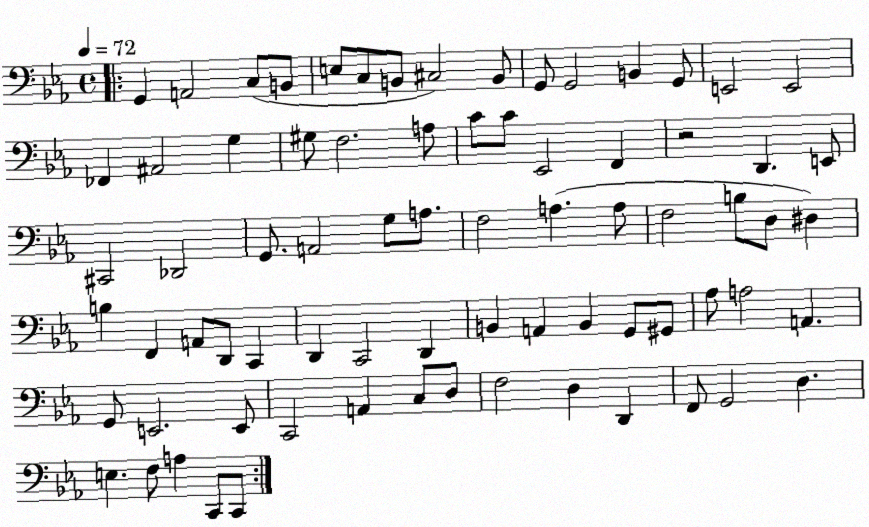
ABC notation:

X:1
T:
M:C
L:1/8
Q:1/4=72
K:Eb clef=bass
|: G,,2 =A,,4 (C, =B,, | =E, C, =B,, ^C,4) =B,, | G,, G,,4 =B,,2 G,, | =E,,4 =E,,4 |
_F,,2 ^A,,4 G,2 | ^G, F,6 =A, | C C E,,4 F,,2 | z4 D,,3 =E,, |
^C,,4 _D,,4 | G,,3/2 =A,,4 G, =A,3/2 | F,4 (=A,3 =A, | F,4 =B, D, ^D,2) |
=B,2 F,,2 =A,, D,, C,,2 | D,,2 C,,4 D,,2 | =B,,2 =A,,2 =B,,2 G,, ^G,, | A, =A,4 =A,,3 |
G,, =E,,6 =E,, | C,,4 =A,,2 C, D, | F,4 D,2 D,,2 | F,, G,,4 D,3 |
=E,3 F, =A,2 C,, C,, :|